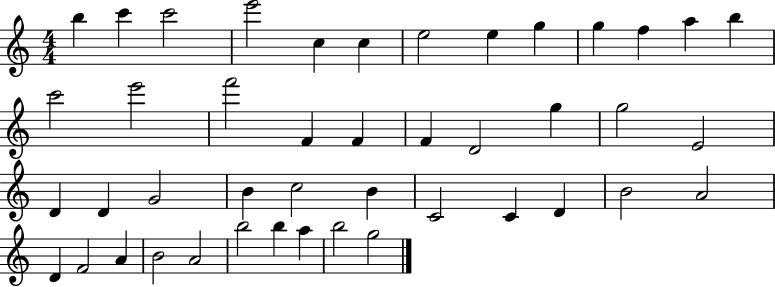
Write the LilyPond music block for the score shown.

{
  \clef treble
  \numericTimeSignature
  \time 4/4
  \key c \major
  b''4 c'''4 c'''2 | e'''2 c''4 c''4 | e''2 e''4 g''4 | g''4 f''4 a''4 b''4 | \break c'''2 e'''2 | f'''2 f'4 f'4 | f'4 d'2 g''4 | g''2 e'2 | \break d'4 d'4 g'2 | b'4 c''2 b'4 | c'2 c'4 d'4 | b'2 a'2 | \break d'4 f'2 a'4 | b'2 a'2 | b''2 b''4 a''4 | b''2 g''2 | \break \bar "|."
}